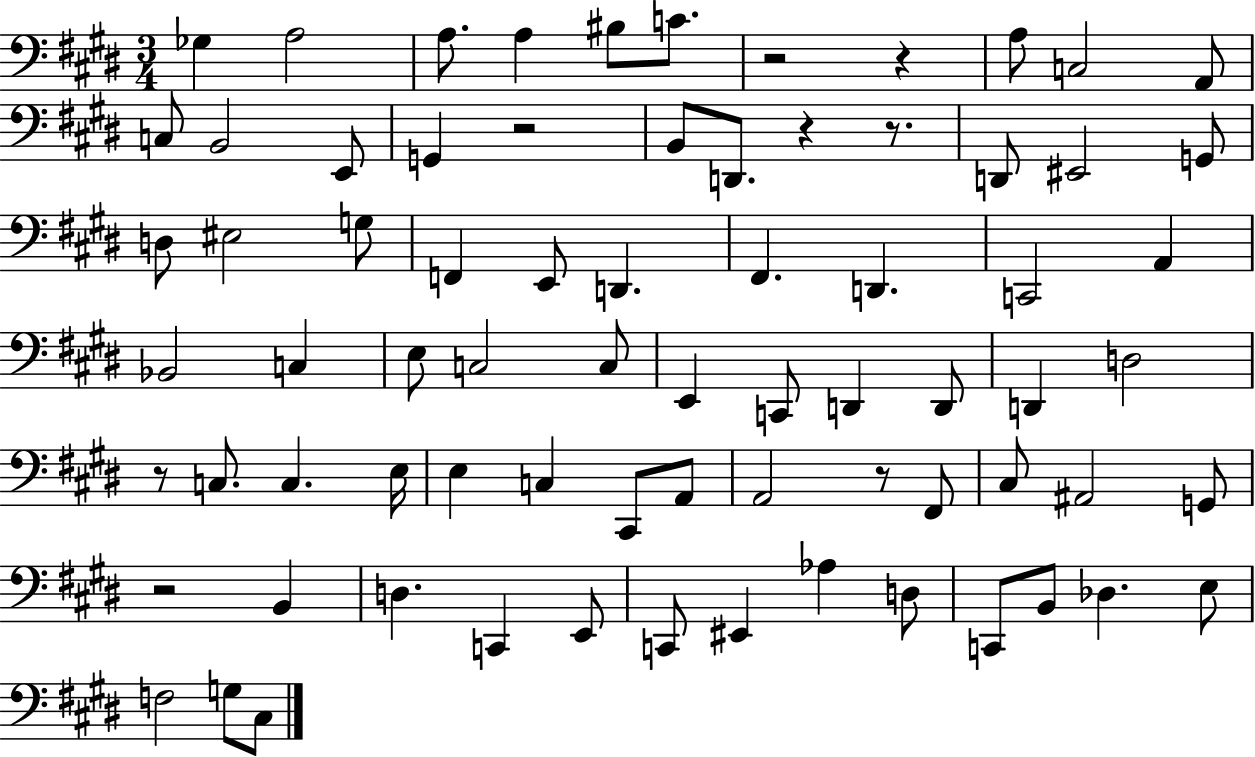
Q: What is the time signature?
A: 3/4